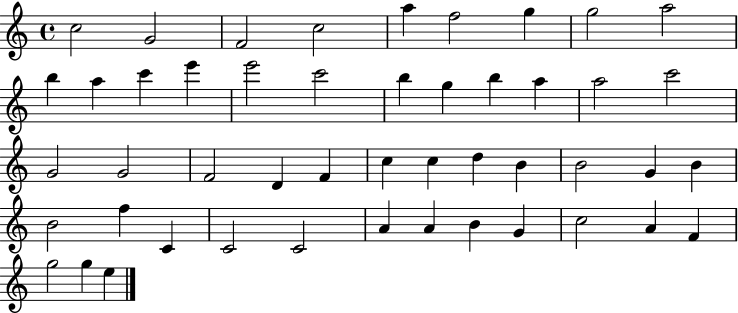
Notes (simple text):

C5/h G4/h F4/h C5/h A5/q F5/h G5/q G5/h A5/h B5/q A5/q C6/q E6/q E6/h C6/h B5/q G5/q B5/q A5/q A5/h C6/h G4/h G4/h F4/h D4/q F4/q C5/q C5/q D5/q B4/q B4/h G4/q B4/q B4/h F5/q C4/q C4/h C4/h A4/q A4/q B4/q G4/q C5/h A4/q F4/q G5/h G5/q E5/q